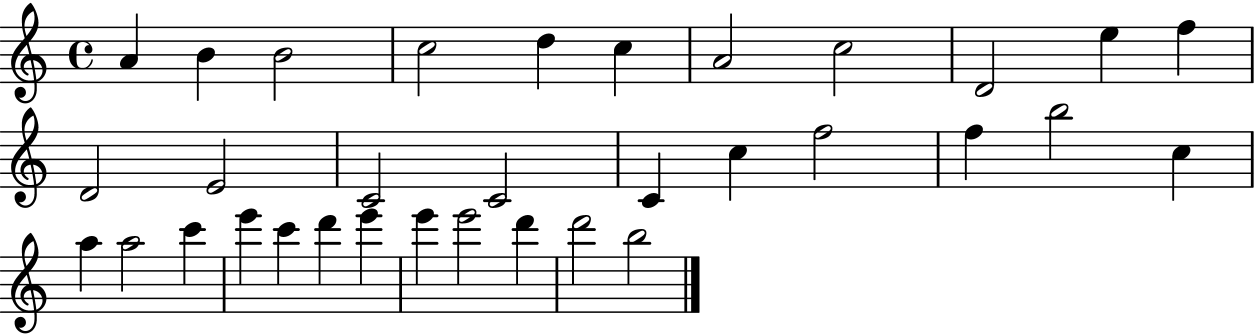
{
  \clef treble
  \time 4/4
  \defaultTimeSignature
  \key c \major
  a'4 b'4 b'2 | c''2 d''4 c''4 | a'2 c''2 | d'2 e''4 f''4 | \break d'2 e'2 | c'2 c'2 | c'4 c''4 f''2 | f''4 b''2 c''4 | \break a''4 a''2 c'''4 | e'''4 c'''4 d'''4 e'''4 | e'''4 e'''2 d'''4 | d'''2 b''2 | \break \bar "|."
}